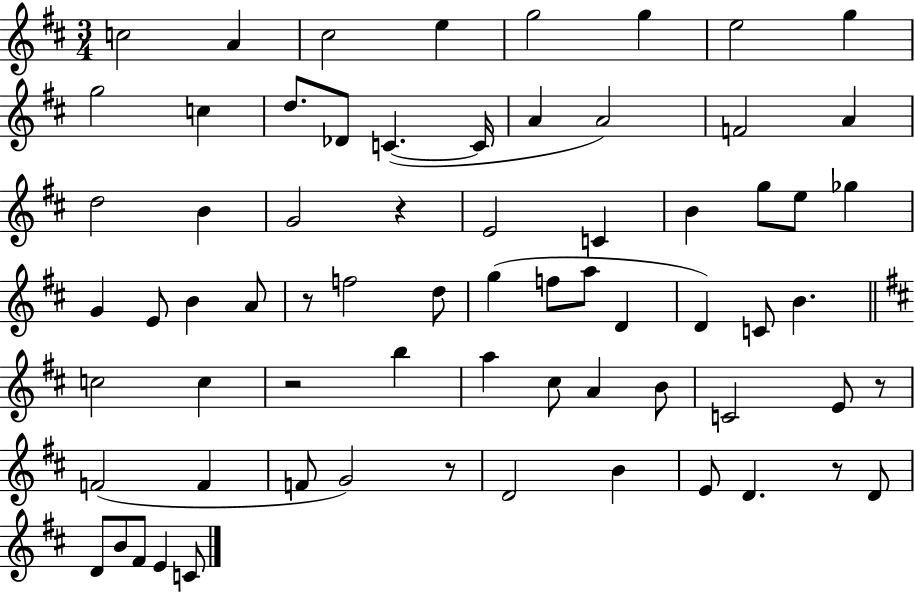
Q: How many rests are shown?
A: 6